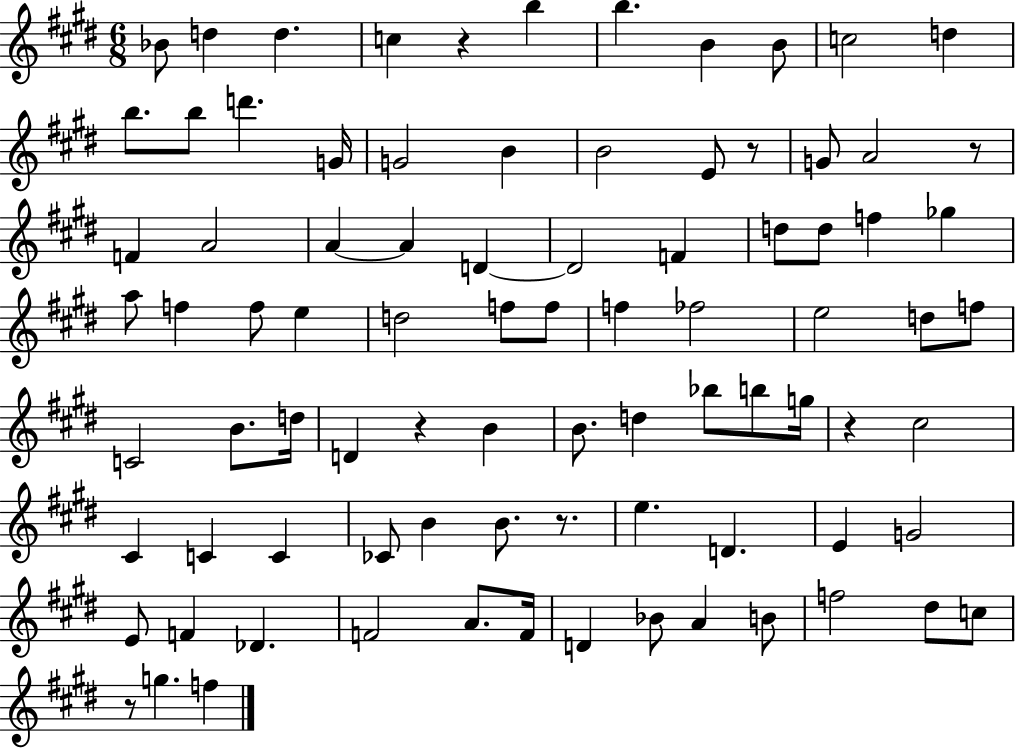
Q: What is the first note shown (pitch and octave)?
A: Bb4